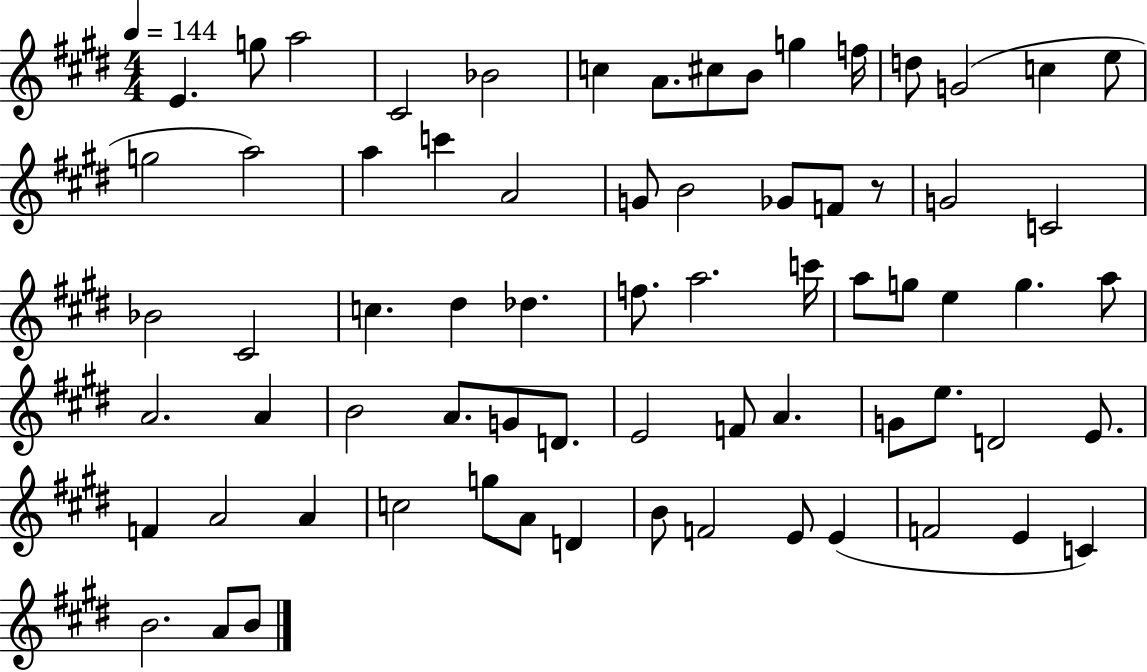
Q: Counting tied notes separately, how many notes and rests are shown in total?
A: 70